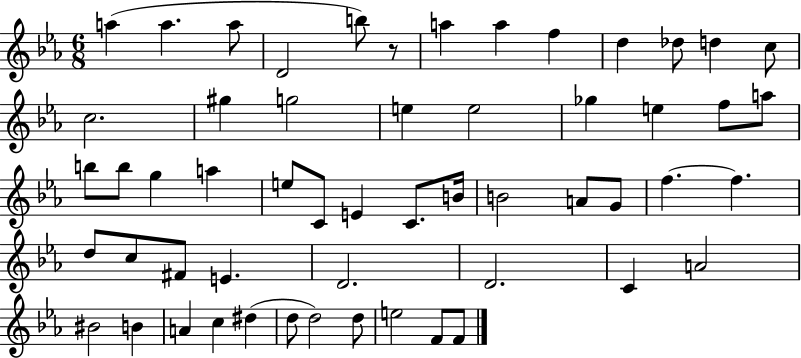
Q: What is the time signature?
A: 6/8